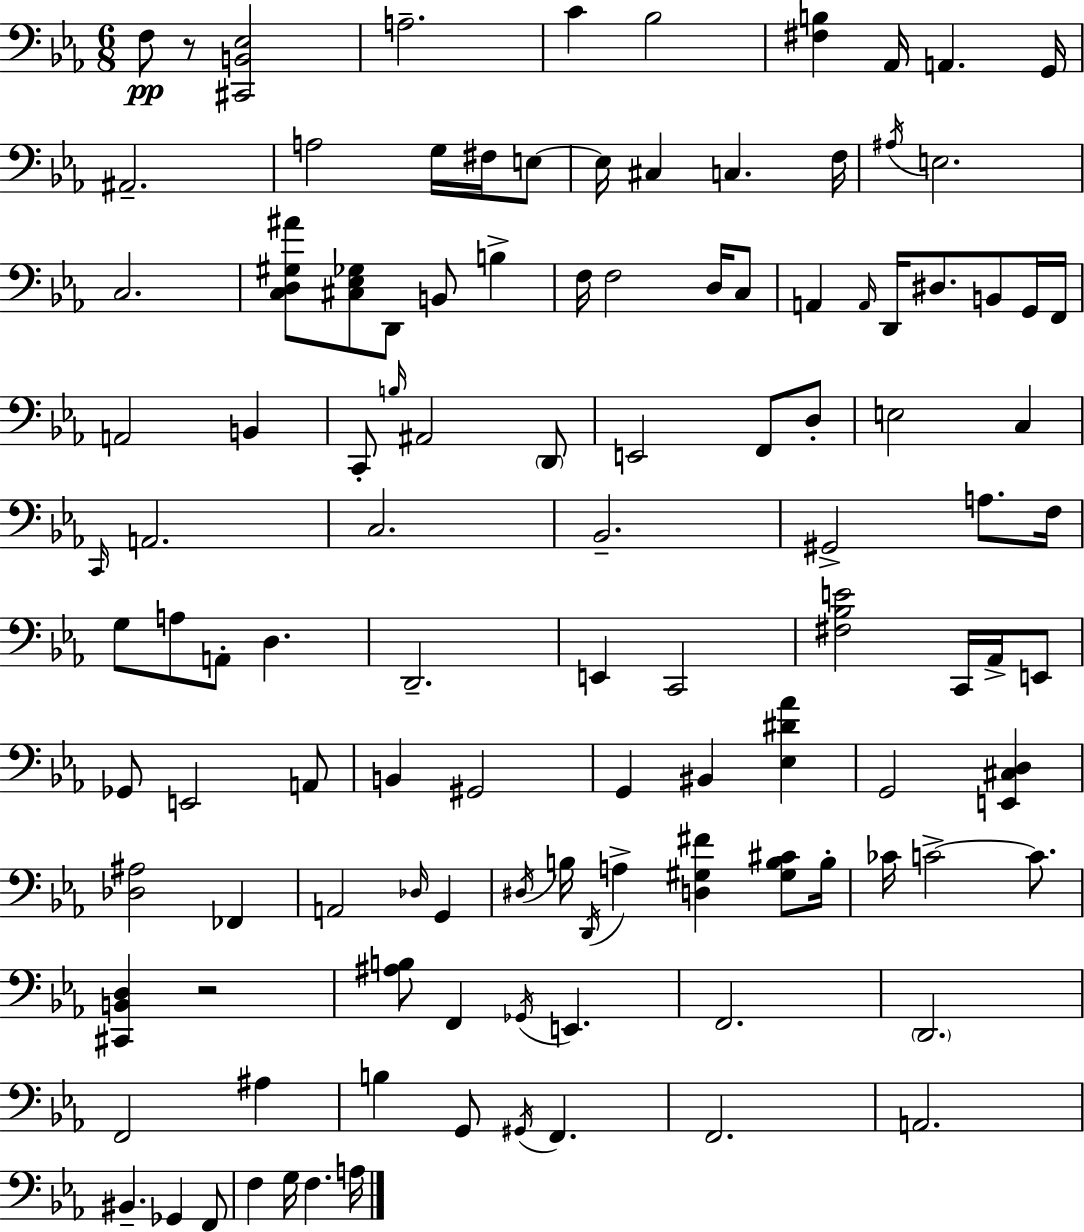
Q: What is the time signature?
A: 6/8